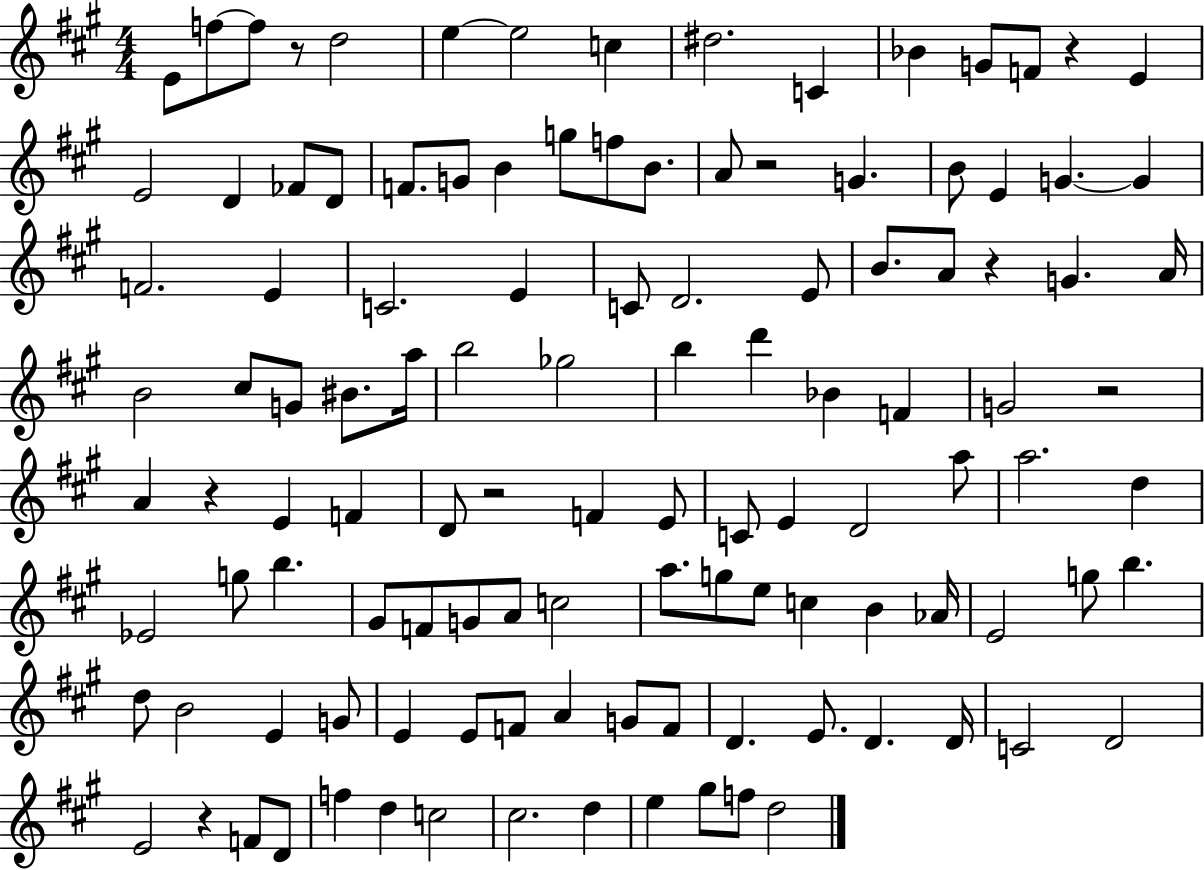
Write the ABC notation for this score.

X:1
T:
M:4/4
L:1/8
K:A
E =f- =f z d4 | e2- e4 =c2 | ^d6 =C2 | _B2 =G =F z2 E2 |
E4 D2 _F D | =F3/2 =G B2 =g =f B3/2 | A z4 =G3 | B E2 =G3- =G2 |
=F6 E2 | =C6 E2 | =C D6 E | B3/2 A z2 =G3 A/2 |
B4 c =G ^B3/2 a/2 | b4 _g4 | b2 d'2 _B2 =F2 | =G4 z4 |
A2 z2 E2 =F2 | D z4 =F2 E | =C E2 D4 a | a6 d2 |
_E4 =g b3 | G =F =G A =c4 | a3/2 =g e =c2 B2 _A/2 | E4 =g b3 |
d B4 E2 =G | E2 E =F A2 =G =F | D3 E3/2 D3 D/2 | =C4 D4 |
E4 z2 =F D | =f2 d2 =c4 | c6 d2 | e2 g =f d4 |]